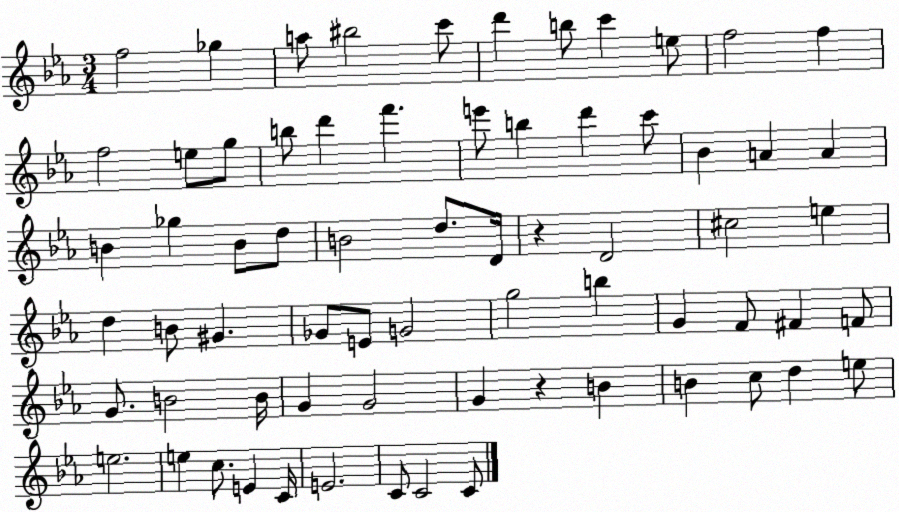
X:1
T:
M:3/4
L:1/8
K:Eb
f4 _g2 | =a ^b4 c' | d'2 =b c'2 =e | f4 f2 |
f4 =e g | =b d'2 f'3 | =e' =b2 d'2 c' | B2 =A2 =A2 |
=B2 _g2 =B d | =B4 d3/2 D/2 | z2 D4 | ^c4 =e2 |
d2 =B ^G3 | _G =E =G4 | g4 =b2 | G2 F ^F2 =F |
G3/2 =B4 =B/2 | G2 G4 | G2 z2 =B2 | =B2 c d2 =e |
=e6 | =e2 c3/2 =E2 C/2 | =E6 | C C4 C |]